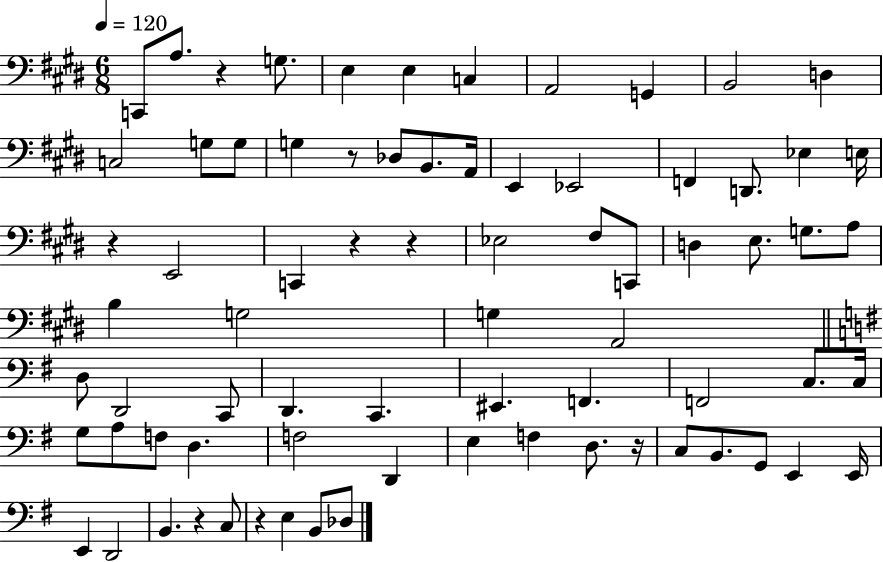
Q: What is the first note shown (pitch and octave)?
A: C2